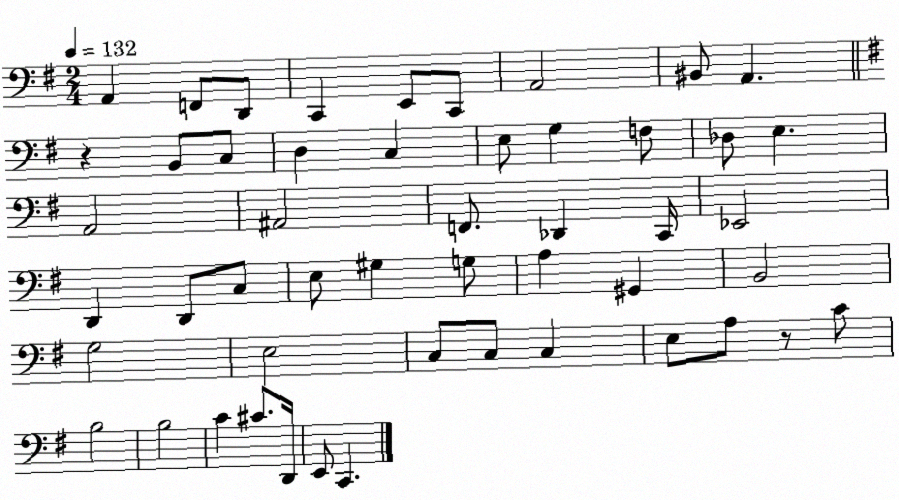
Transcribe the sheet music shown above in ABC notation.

X:1
T:
M:2/4
L:1/8
Q:1/4=132
K:G clef=bass
A,,2 =F,, D,, | C,,2 E,, C,, | A,,4 | ^B,, A,,3 ||
K:Em clef=bass
z2 B,, C, | D,2 C,2 | E, G,2 =F, | _D, E,3 |
A,,4 | ^A,,4 | =F,,3/2 _D,,2 C,,/2 | _E,,4 |
D,,2 D,, C, | E, ^G,2 =G, | A,2 ^G,,2 | B,,4 |
G,4 | E,4 | C, C, C,2 | E, A, z C |
B,4 | B,4 | C2 ^C3/2 D,,/2 | E,, C,,3 |]